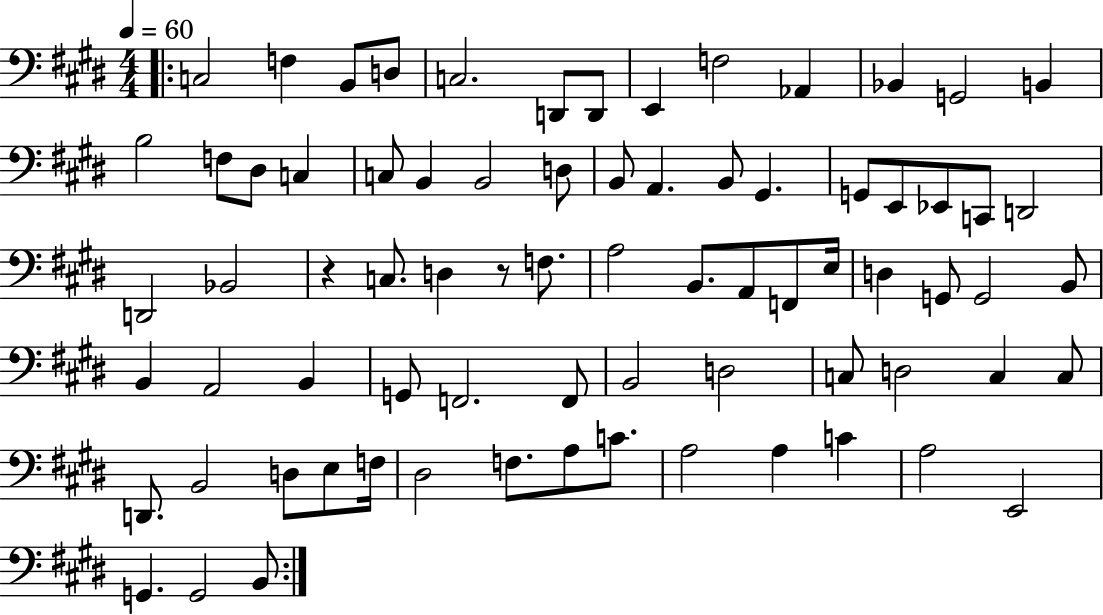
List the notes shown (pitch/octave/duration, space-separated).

C3/h F3/q B2/e D3/e C3/h. D2/e D2/e E2/q F3/h Ab2/q Bb2/q G2/h B2/q B3/h F3/e D#3/e C3/q C3/e B2/q B2/h D3/e B2/e A2/q. B2/e G#2/q. G2/e E2/e Eb2/e C2/e D2/h D2/h Bb2/h R/q C3/e. D3/q R/e F3/e. A3/h B2/e. A2/e F2/e E3/s D3/q G2/e G2/h B2/e B2/q A2/h B2/q G2/e F2/h. F2/e B2/h D3/h C3/e D3/h C3/q C3/e D2/e. B2/h D3/e E3/e F3/s D#3/h F3/e. A3/e C4/e. A3/h A3/q C4/q A3/h E2/h G2/q. G2/h B2/e